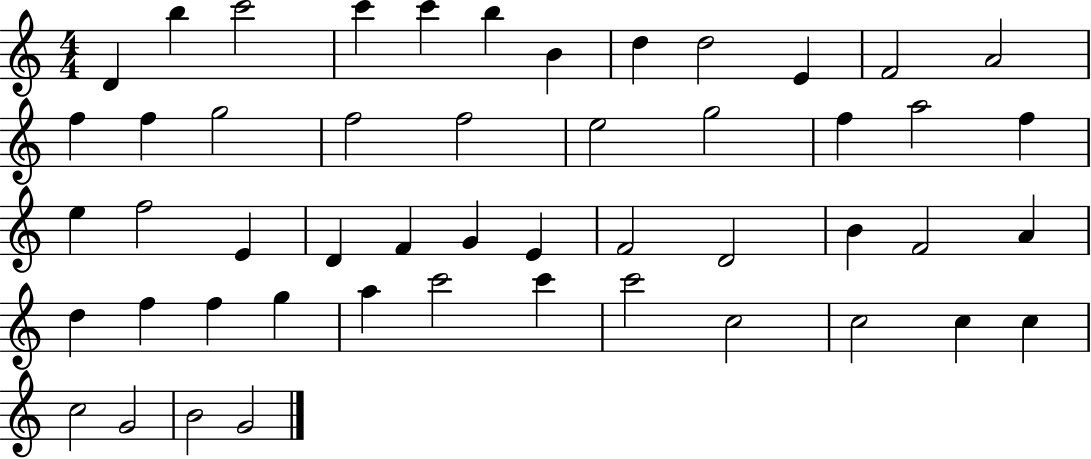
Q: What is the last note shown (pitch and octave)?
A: G4